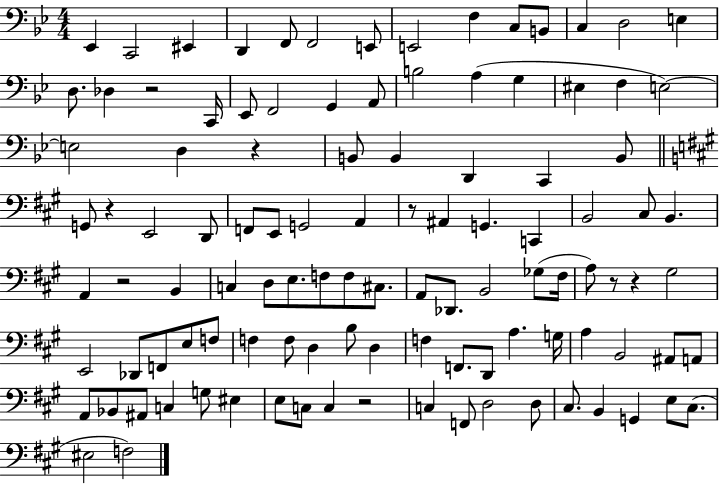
{
  \clef bass
  \numericTimeSignature
  \time 4/4
  \key bes \major
  ees,4 c,2 eis,4 | d,4 f,8 f,2 e,8 | e,2 f4 c8 b,8 | c4 d2 e4 | \break d8. des4 r2 c,16 | ees,8 f,2 g,4 a,8 | b2 a4( g4 | eis4 f4 e2~) | \break e2 d4 r4 | b,8 b,4 d,4 c,4 b,8 | \bar "||" \break \key a \major g,8 r4 e,2 d,8 | f,8 e,8 g,2 a,4 | r8 ais,4 g,4. c,4 | b,2 cis8 b,4. | \break a,4 r2 b,4 | c4 d8 e8. f8 f8 cis8. | a,8 des,8. b,2 ges8( fis16 | a8) r8 r4 gis2 | \break e,2 des,8 f,8 e8 f8 | f4 f8 d4 b8 d4 | f4 f,8. d,8 a4. g16 | a4 b,2 ais,8 a,8 | \break a,8 bes,8 ais,8 c4 g8 eis4 | e8 c8 c4 r2 | c4 f,8 d2 d8 | cis8. b,4 g,4 e8 cis8.( | \break eis2 f2) | \bar "|."
}